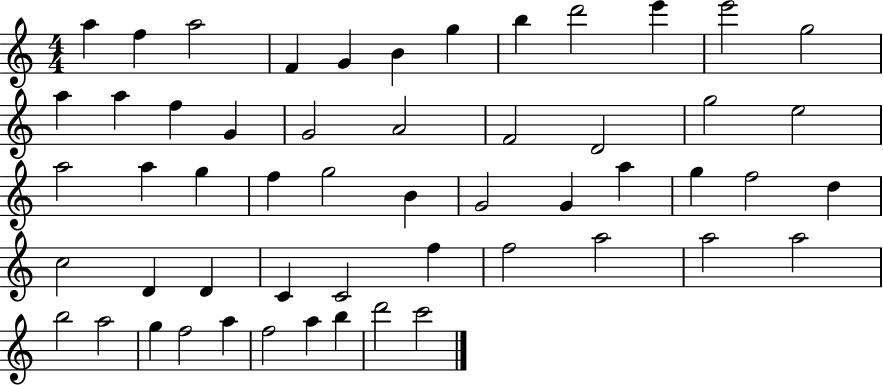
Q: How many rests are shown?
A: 0